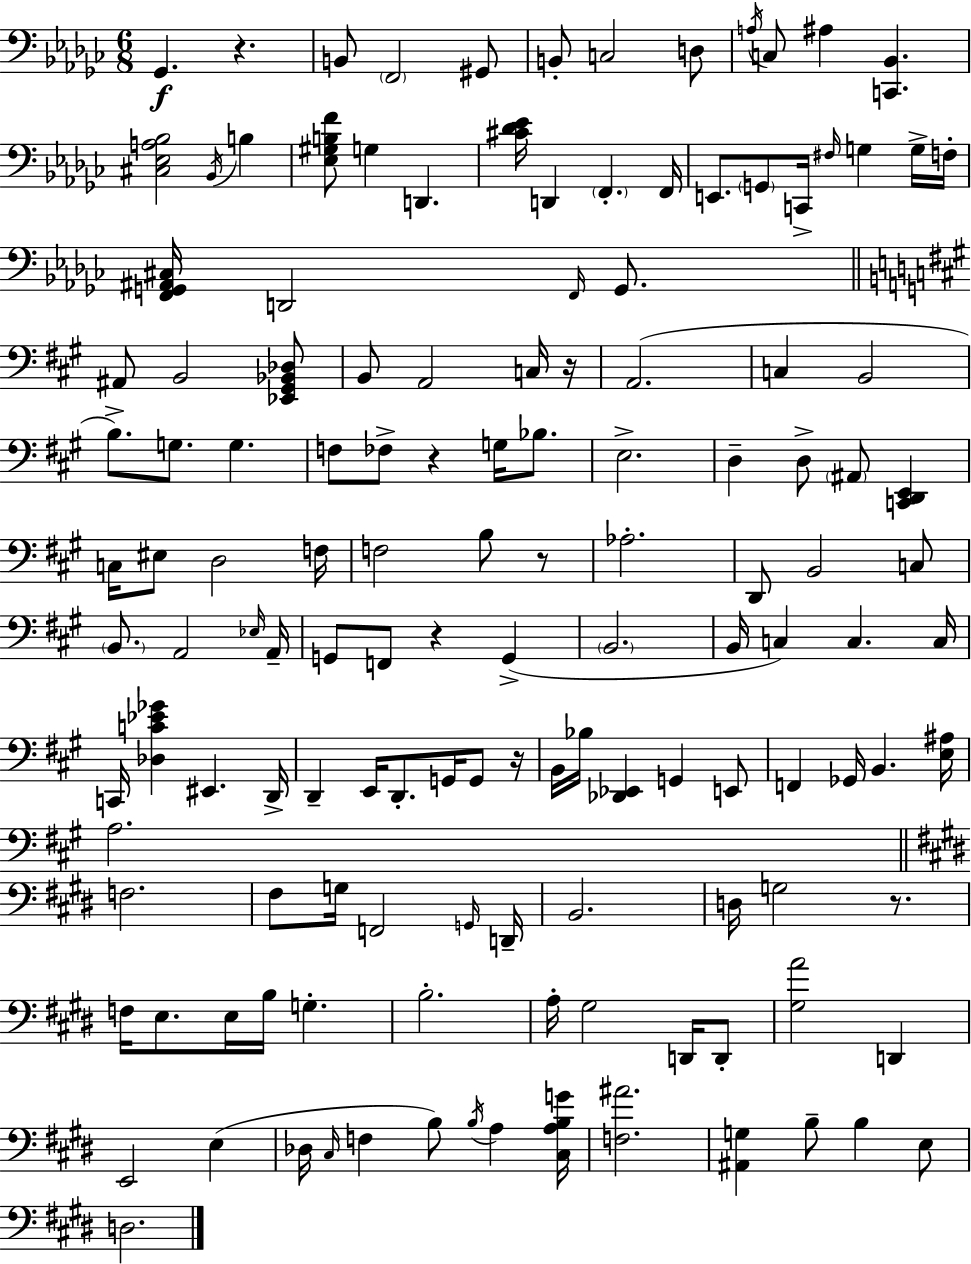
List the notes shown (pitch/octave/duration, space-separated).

Gb2/q. R/q. B2/e F2/h G#2/e B2/e C3/h D3/e {A3/s} C3/e A#3/q [C2,Bb2]/q. [C#3,Eb3,A3,Bb3]/h {Bb2/s} B3/q [Eb3,G#3,B3,F4]/e G3/q D2/q. [C#4,Db4,Eb4]/s D2/q F2/q. F2/s E2/e. G2/e C2/s {F#3/s} G3/q G3/s F3/s [F2,G2,A#2,C#3]/s D2/h {F2/s} G2/e. A#2/e B2/h [Eb2,G#2,Bb2,Db3]/e B2/e A2/h C3/s R/s A2/h. C3/q B2/h B3/e. G3/e. G3/q. F3/e Fb3/e R/q G3/s Bb3/e. E3/h. D3/q D3/e A#2/e [C2,D2,E2]/q C3/s E#3/e D3/h F3/s F3/h B3/e R/e Ab3/h. D2/e B2/h C3/e B2/e. A2/h {Eb3/s} A2/s G2/e F2/e R/q G2/q B2/h. B2/s C3/q C3/q. C3/s C2/s [Db3,C4,Eb4,Gb4]/q E#2/q. D2/s D2/q E2/s D2/e. G2/s G2/e R/s B2/s Bb3/s [Db2,Eb2]/q G2/q E2/e F2/q Gb2/s B2/q. [E3,A#3]/s A3/h. F3/h. F#3/e G3/s F2/h {G2/s} D2/s B2/h. D3/s G3/h R/e. F3/s E3/e. E3/s B3/s G3/q. B3/h. A3/s G#3/h D2/s D2/e [G#3,A4]/h D2/q E2/h E3/q Db3/s {C#3/s} F3/q B3/e {B3/s} A3/q [C#3,A3,B3,G4]/s [F3,A#4]/h. [A#2,G3]/q B3/e B3/q E3/e D3/h.